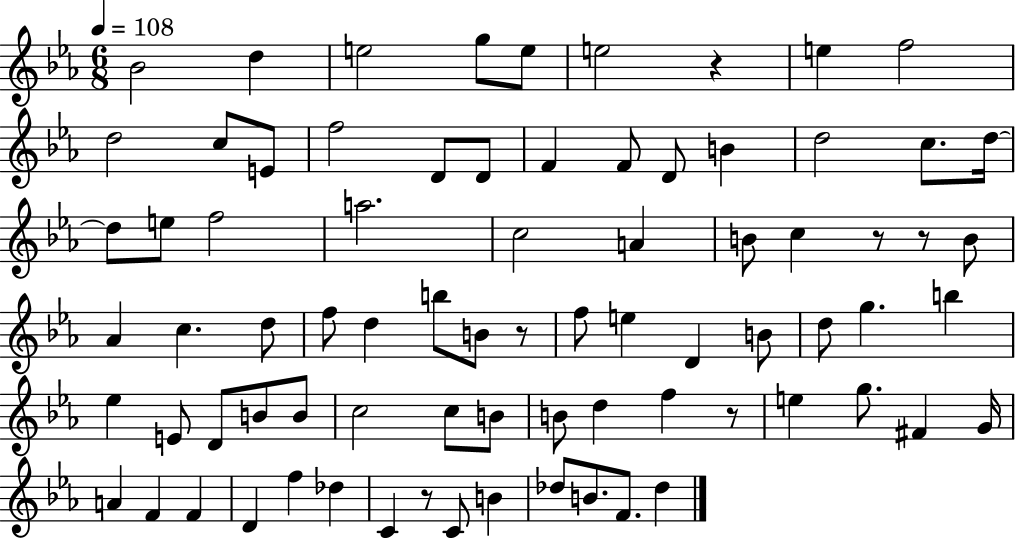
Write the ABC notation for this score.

X:1
T:
M:6/8
L:1/8
Q:1/4=108
K:Eb
B4 d2 | =e4 g =e | =e4 z2 | =e2 f4 |
d4 c =E | f4 D D | F2 F D =B2 | d4 c3/2 d/2- |
d =e f4 | =a6 | c4 =A2 | =B c2 z z =B |
A2 c3 d | f d2 =b =B z | f =e2 D2 =B | d g3 =b2 |
e2 =E D =B =B | c4 c =B | =B d2 f2 z | =e2 g3/2 ^F2 G/2 |
=A2 F2 F2 | D2 f2 _d2 | C2 z C =B2 | _d =B3/2 F3/2 _d2 |]